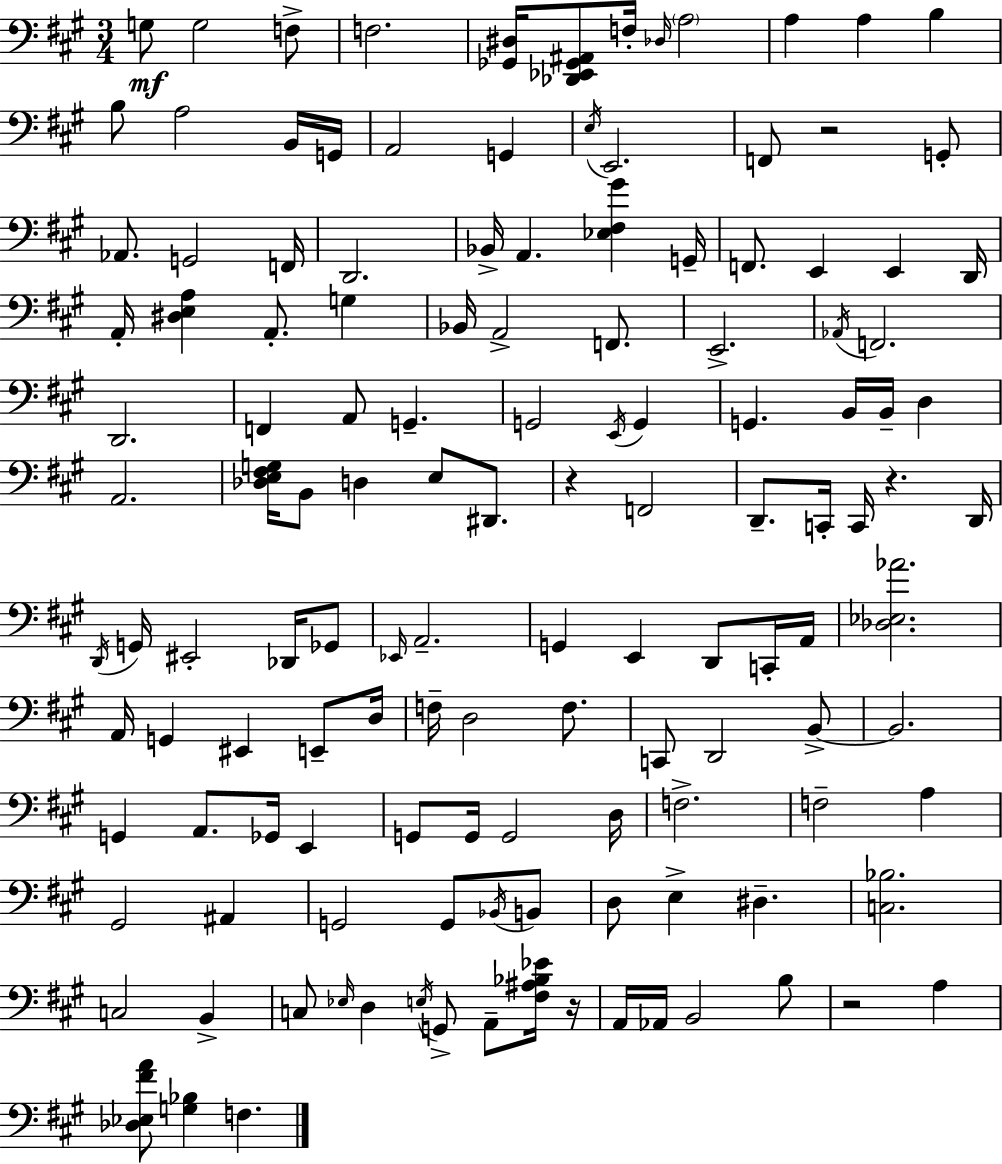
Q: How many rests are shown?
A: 5